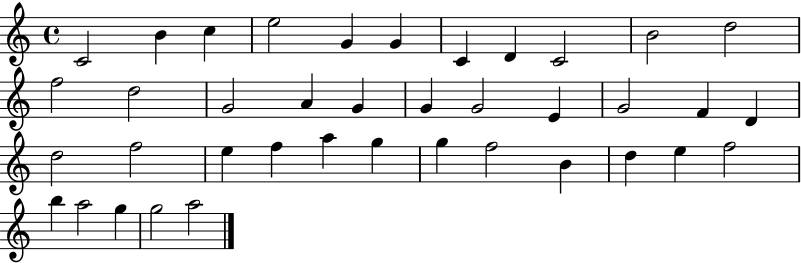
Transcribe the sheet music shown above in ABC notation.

X:1
T:
M:C
L:1/8
K:C
C4 B2 c2 | e4 G2 G2 | C2 D2 C4 | B4 d4 |
f4 d4 | G4 A2 G2 | G2 G4 E2 | G4 F2 D2 |
d4 f4 | e2 f2 a2 g2 | g2 f4 B2 | d2 e2 f4 |
b2 a4 g2 | g4 a4 |]